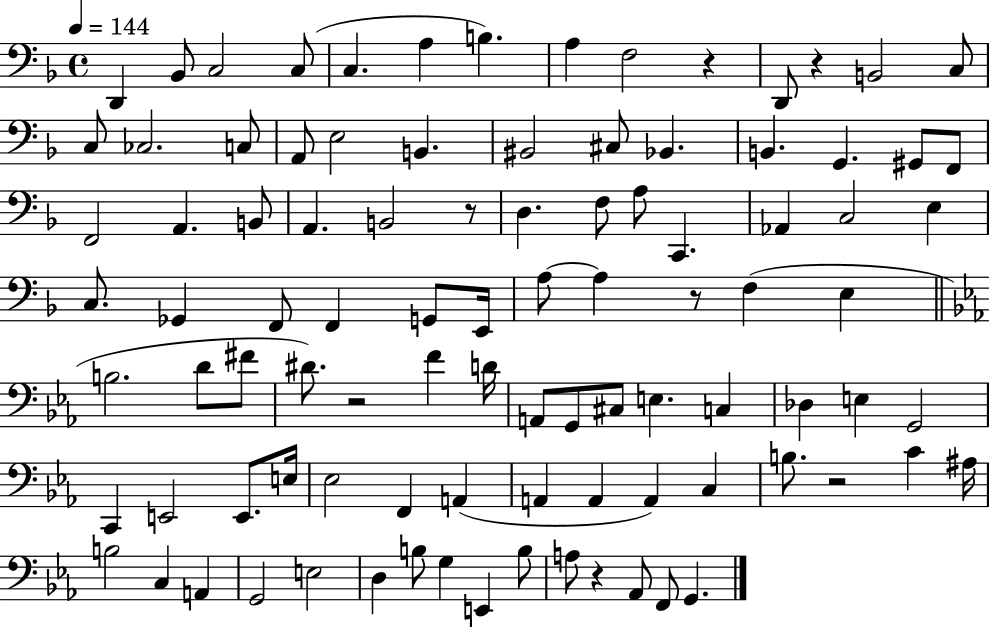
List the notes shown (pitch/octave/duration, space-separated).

D2/q Bb2/e C3/h C3/e C3/q. A3/q B3/q. A3/q F3/h R/q D2/e R/q B2/h C3/e C3/e Cb3/h. C3/e A2/e E3/h B2/q. B#2/h C#3/e Bb2/q. B2/q. G2/q. G#2/e F2/e F2/h A2/q. B2/e A2/q. B2/h R/e D3/q. F3/e A3/e C2/q. Ab2/q C3/h E3/q C3/e. Gb2/q F2/e F2/q G2/e E2/s A3/e A3/q R/e F3/q E3/q B3/h. D4/e F#4/e D#4/e. R/h F4/q D4/s A2/e G2/e C#3/e E3/q. C3/q Db3/q E3/q G2/h C2/q E2/h E2/e. E3/s Eb3/h F2/q A2/q A2/q A2/q A2/q C3/q B3/e. R/h C4/q A#3/s B3/h C3/q A2/q G2/h E3/h D3/q B3/e G3/q E2/q B3/e A3/e R/q Ab2/e F2/e G2/q.